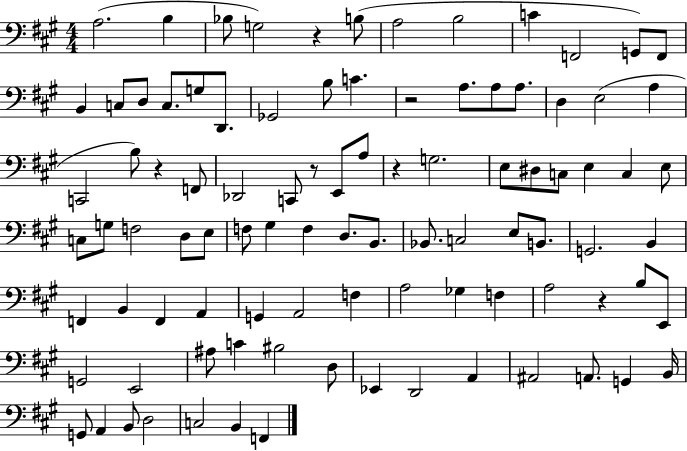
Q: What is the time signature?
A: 4/4